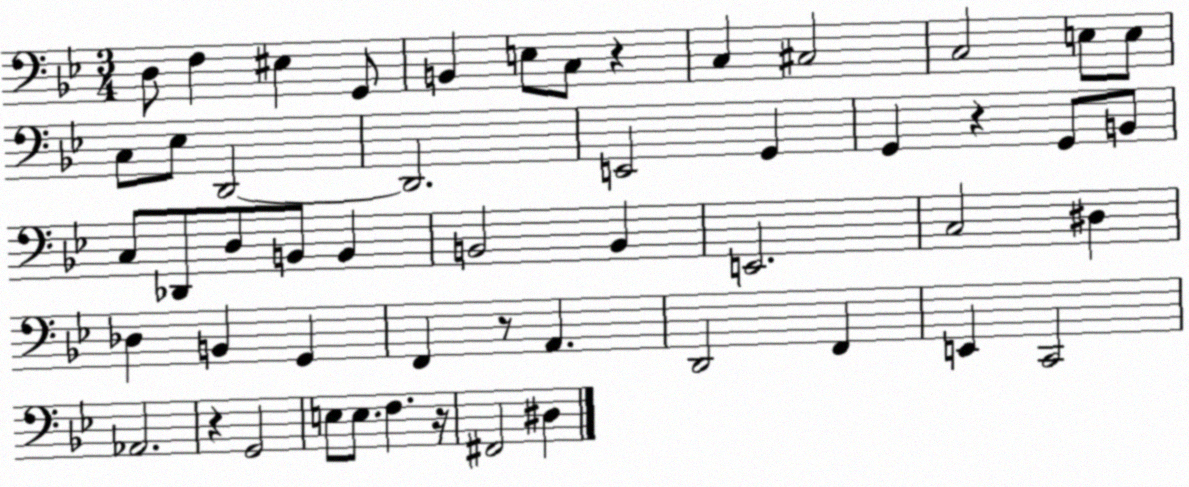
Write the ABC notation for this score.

X:1
T:
M:3/4
L:1/8
K:Bb clef=bass
D, F,2 ^E,2 G,, | =B,,2 =E, C, z2 | C,2 ^C,4 | C,4 =E, =E, |
C, E, D,,4- | D,,6 | =E,,4 G,,2 | G,,2 z2 G,, =B,, |
C, _D,, =D, =B,, =B,,2 | =B,,4 =B,,2 | =E,,6 | C,4 ^D,2 |
_D,2 =B,,2 G,,2 | F,,2 z A,,3 | D,,4 F,,2 | =E,,2 C,,4 |
_A,,6 | z2 G,,4 | =E, =E,3/2 F,3 z/2 | ^F,,4 ^D,2 |]